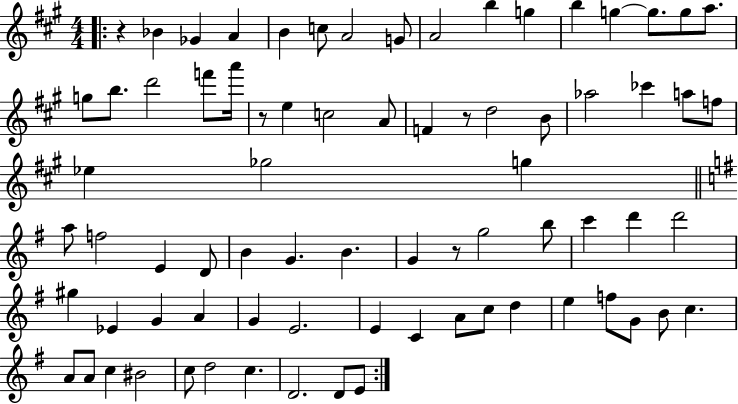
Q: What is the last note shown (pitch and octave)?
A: E4